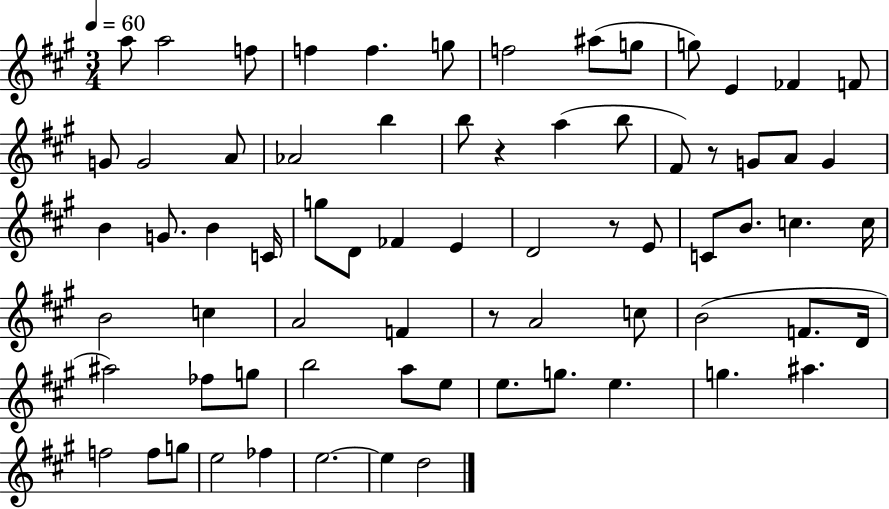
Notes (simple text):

A5/e A5/h F5/e F5/q F5/q. G5/e F5/h A#5/e G5/e G5/e E4/q Fb4/q F4/e G4/e G4/h A4/e Ab4/h B5/q B5/e R/q A5/q B5/e F#4/e R/e G4/e A4/e G4/q B4/q G4/e. B4/q C4/s G5/e D4/e Fb4/q E4/q D4/h R/e E4/e C4/e B4/e. C5/q. C5/s B4/h C5/q A4/h F4/q R/e A4/h C5/e B4/h F4/e. D4/s A#5/h Fb5/e G5/e B5/h A5/e E5/e E5/e. G5/e. E5/q. G5/q. A#5/q. F5/h F5/e G5/e E5/h Fb5/q E5/h. E5/q D5/h